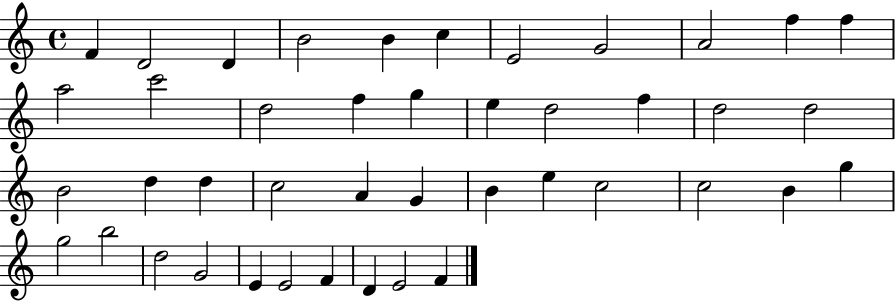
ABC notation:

X:1
T:
M:C
L:1/8
K:C
F2 D4 D2 | B4 B2 c2 | E4 G4 | A4 f2 f2 |
a4 c'4 | d4 f2 g2 | e2 d4 f2 | d4 d4 |
B4 d2 d2 | c4 A2 G2 | B2 e2 c4 | c4 B2 g2 |
g4 b4 | d4 G4 | E2 E4 F2 | D2 E4 F2 |]